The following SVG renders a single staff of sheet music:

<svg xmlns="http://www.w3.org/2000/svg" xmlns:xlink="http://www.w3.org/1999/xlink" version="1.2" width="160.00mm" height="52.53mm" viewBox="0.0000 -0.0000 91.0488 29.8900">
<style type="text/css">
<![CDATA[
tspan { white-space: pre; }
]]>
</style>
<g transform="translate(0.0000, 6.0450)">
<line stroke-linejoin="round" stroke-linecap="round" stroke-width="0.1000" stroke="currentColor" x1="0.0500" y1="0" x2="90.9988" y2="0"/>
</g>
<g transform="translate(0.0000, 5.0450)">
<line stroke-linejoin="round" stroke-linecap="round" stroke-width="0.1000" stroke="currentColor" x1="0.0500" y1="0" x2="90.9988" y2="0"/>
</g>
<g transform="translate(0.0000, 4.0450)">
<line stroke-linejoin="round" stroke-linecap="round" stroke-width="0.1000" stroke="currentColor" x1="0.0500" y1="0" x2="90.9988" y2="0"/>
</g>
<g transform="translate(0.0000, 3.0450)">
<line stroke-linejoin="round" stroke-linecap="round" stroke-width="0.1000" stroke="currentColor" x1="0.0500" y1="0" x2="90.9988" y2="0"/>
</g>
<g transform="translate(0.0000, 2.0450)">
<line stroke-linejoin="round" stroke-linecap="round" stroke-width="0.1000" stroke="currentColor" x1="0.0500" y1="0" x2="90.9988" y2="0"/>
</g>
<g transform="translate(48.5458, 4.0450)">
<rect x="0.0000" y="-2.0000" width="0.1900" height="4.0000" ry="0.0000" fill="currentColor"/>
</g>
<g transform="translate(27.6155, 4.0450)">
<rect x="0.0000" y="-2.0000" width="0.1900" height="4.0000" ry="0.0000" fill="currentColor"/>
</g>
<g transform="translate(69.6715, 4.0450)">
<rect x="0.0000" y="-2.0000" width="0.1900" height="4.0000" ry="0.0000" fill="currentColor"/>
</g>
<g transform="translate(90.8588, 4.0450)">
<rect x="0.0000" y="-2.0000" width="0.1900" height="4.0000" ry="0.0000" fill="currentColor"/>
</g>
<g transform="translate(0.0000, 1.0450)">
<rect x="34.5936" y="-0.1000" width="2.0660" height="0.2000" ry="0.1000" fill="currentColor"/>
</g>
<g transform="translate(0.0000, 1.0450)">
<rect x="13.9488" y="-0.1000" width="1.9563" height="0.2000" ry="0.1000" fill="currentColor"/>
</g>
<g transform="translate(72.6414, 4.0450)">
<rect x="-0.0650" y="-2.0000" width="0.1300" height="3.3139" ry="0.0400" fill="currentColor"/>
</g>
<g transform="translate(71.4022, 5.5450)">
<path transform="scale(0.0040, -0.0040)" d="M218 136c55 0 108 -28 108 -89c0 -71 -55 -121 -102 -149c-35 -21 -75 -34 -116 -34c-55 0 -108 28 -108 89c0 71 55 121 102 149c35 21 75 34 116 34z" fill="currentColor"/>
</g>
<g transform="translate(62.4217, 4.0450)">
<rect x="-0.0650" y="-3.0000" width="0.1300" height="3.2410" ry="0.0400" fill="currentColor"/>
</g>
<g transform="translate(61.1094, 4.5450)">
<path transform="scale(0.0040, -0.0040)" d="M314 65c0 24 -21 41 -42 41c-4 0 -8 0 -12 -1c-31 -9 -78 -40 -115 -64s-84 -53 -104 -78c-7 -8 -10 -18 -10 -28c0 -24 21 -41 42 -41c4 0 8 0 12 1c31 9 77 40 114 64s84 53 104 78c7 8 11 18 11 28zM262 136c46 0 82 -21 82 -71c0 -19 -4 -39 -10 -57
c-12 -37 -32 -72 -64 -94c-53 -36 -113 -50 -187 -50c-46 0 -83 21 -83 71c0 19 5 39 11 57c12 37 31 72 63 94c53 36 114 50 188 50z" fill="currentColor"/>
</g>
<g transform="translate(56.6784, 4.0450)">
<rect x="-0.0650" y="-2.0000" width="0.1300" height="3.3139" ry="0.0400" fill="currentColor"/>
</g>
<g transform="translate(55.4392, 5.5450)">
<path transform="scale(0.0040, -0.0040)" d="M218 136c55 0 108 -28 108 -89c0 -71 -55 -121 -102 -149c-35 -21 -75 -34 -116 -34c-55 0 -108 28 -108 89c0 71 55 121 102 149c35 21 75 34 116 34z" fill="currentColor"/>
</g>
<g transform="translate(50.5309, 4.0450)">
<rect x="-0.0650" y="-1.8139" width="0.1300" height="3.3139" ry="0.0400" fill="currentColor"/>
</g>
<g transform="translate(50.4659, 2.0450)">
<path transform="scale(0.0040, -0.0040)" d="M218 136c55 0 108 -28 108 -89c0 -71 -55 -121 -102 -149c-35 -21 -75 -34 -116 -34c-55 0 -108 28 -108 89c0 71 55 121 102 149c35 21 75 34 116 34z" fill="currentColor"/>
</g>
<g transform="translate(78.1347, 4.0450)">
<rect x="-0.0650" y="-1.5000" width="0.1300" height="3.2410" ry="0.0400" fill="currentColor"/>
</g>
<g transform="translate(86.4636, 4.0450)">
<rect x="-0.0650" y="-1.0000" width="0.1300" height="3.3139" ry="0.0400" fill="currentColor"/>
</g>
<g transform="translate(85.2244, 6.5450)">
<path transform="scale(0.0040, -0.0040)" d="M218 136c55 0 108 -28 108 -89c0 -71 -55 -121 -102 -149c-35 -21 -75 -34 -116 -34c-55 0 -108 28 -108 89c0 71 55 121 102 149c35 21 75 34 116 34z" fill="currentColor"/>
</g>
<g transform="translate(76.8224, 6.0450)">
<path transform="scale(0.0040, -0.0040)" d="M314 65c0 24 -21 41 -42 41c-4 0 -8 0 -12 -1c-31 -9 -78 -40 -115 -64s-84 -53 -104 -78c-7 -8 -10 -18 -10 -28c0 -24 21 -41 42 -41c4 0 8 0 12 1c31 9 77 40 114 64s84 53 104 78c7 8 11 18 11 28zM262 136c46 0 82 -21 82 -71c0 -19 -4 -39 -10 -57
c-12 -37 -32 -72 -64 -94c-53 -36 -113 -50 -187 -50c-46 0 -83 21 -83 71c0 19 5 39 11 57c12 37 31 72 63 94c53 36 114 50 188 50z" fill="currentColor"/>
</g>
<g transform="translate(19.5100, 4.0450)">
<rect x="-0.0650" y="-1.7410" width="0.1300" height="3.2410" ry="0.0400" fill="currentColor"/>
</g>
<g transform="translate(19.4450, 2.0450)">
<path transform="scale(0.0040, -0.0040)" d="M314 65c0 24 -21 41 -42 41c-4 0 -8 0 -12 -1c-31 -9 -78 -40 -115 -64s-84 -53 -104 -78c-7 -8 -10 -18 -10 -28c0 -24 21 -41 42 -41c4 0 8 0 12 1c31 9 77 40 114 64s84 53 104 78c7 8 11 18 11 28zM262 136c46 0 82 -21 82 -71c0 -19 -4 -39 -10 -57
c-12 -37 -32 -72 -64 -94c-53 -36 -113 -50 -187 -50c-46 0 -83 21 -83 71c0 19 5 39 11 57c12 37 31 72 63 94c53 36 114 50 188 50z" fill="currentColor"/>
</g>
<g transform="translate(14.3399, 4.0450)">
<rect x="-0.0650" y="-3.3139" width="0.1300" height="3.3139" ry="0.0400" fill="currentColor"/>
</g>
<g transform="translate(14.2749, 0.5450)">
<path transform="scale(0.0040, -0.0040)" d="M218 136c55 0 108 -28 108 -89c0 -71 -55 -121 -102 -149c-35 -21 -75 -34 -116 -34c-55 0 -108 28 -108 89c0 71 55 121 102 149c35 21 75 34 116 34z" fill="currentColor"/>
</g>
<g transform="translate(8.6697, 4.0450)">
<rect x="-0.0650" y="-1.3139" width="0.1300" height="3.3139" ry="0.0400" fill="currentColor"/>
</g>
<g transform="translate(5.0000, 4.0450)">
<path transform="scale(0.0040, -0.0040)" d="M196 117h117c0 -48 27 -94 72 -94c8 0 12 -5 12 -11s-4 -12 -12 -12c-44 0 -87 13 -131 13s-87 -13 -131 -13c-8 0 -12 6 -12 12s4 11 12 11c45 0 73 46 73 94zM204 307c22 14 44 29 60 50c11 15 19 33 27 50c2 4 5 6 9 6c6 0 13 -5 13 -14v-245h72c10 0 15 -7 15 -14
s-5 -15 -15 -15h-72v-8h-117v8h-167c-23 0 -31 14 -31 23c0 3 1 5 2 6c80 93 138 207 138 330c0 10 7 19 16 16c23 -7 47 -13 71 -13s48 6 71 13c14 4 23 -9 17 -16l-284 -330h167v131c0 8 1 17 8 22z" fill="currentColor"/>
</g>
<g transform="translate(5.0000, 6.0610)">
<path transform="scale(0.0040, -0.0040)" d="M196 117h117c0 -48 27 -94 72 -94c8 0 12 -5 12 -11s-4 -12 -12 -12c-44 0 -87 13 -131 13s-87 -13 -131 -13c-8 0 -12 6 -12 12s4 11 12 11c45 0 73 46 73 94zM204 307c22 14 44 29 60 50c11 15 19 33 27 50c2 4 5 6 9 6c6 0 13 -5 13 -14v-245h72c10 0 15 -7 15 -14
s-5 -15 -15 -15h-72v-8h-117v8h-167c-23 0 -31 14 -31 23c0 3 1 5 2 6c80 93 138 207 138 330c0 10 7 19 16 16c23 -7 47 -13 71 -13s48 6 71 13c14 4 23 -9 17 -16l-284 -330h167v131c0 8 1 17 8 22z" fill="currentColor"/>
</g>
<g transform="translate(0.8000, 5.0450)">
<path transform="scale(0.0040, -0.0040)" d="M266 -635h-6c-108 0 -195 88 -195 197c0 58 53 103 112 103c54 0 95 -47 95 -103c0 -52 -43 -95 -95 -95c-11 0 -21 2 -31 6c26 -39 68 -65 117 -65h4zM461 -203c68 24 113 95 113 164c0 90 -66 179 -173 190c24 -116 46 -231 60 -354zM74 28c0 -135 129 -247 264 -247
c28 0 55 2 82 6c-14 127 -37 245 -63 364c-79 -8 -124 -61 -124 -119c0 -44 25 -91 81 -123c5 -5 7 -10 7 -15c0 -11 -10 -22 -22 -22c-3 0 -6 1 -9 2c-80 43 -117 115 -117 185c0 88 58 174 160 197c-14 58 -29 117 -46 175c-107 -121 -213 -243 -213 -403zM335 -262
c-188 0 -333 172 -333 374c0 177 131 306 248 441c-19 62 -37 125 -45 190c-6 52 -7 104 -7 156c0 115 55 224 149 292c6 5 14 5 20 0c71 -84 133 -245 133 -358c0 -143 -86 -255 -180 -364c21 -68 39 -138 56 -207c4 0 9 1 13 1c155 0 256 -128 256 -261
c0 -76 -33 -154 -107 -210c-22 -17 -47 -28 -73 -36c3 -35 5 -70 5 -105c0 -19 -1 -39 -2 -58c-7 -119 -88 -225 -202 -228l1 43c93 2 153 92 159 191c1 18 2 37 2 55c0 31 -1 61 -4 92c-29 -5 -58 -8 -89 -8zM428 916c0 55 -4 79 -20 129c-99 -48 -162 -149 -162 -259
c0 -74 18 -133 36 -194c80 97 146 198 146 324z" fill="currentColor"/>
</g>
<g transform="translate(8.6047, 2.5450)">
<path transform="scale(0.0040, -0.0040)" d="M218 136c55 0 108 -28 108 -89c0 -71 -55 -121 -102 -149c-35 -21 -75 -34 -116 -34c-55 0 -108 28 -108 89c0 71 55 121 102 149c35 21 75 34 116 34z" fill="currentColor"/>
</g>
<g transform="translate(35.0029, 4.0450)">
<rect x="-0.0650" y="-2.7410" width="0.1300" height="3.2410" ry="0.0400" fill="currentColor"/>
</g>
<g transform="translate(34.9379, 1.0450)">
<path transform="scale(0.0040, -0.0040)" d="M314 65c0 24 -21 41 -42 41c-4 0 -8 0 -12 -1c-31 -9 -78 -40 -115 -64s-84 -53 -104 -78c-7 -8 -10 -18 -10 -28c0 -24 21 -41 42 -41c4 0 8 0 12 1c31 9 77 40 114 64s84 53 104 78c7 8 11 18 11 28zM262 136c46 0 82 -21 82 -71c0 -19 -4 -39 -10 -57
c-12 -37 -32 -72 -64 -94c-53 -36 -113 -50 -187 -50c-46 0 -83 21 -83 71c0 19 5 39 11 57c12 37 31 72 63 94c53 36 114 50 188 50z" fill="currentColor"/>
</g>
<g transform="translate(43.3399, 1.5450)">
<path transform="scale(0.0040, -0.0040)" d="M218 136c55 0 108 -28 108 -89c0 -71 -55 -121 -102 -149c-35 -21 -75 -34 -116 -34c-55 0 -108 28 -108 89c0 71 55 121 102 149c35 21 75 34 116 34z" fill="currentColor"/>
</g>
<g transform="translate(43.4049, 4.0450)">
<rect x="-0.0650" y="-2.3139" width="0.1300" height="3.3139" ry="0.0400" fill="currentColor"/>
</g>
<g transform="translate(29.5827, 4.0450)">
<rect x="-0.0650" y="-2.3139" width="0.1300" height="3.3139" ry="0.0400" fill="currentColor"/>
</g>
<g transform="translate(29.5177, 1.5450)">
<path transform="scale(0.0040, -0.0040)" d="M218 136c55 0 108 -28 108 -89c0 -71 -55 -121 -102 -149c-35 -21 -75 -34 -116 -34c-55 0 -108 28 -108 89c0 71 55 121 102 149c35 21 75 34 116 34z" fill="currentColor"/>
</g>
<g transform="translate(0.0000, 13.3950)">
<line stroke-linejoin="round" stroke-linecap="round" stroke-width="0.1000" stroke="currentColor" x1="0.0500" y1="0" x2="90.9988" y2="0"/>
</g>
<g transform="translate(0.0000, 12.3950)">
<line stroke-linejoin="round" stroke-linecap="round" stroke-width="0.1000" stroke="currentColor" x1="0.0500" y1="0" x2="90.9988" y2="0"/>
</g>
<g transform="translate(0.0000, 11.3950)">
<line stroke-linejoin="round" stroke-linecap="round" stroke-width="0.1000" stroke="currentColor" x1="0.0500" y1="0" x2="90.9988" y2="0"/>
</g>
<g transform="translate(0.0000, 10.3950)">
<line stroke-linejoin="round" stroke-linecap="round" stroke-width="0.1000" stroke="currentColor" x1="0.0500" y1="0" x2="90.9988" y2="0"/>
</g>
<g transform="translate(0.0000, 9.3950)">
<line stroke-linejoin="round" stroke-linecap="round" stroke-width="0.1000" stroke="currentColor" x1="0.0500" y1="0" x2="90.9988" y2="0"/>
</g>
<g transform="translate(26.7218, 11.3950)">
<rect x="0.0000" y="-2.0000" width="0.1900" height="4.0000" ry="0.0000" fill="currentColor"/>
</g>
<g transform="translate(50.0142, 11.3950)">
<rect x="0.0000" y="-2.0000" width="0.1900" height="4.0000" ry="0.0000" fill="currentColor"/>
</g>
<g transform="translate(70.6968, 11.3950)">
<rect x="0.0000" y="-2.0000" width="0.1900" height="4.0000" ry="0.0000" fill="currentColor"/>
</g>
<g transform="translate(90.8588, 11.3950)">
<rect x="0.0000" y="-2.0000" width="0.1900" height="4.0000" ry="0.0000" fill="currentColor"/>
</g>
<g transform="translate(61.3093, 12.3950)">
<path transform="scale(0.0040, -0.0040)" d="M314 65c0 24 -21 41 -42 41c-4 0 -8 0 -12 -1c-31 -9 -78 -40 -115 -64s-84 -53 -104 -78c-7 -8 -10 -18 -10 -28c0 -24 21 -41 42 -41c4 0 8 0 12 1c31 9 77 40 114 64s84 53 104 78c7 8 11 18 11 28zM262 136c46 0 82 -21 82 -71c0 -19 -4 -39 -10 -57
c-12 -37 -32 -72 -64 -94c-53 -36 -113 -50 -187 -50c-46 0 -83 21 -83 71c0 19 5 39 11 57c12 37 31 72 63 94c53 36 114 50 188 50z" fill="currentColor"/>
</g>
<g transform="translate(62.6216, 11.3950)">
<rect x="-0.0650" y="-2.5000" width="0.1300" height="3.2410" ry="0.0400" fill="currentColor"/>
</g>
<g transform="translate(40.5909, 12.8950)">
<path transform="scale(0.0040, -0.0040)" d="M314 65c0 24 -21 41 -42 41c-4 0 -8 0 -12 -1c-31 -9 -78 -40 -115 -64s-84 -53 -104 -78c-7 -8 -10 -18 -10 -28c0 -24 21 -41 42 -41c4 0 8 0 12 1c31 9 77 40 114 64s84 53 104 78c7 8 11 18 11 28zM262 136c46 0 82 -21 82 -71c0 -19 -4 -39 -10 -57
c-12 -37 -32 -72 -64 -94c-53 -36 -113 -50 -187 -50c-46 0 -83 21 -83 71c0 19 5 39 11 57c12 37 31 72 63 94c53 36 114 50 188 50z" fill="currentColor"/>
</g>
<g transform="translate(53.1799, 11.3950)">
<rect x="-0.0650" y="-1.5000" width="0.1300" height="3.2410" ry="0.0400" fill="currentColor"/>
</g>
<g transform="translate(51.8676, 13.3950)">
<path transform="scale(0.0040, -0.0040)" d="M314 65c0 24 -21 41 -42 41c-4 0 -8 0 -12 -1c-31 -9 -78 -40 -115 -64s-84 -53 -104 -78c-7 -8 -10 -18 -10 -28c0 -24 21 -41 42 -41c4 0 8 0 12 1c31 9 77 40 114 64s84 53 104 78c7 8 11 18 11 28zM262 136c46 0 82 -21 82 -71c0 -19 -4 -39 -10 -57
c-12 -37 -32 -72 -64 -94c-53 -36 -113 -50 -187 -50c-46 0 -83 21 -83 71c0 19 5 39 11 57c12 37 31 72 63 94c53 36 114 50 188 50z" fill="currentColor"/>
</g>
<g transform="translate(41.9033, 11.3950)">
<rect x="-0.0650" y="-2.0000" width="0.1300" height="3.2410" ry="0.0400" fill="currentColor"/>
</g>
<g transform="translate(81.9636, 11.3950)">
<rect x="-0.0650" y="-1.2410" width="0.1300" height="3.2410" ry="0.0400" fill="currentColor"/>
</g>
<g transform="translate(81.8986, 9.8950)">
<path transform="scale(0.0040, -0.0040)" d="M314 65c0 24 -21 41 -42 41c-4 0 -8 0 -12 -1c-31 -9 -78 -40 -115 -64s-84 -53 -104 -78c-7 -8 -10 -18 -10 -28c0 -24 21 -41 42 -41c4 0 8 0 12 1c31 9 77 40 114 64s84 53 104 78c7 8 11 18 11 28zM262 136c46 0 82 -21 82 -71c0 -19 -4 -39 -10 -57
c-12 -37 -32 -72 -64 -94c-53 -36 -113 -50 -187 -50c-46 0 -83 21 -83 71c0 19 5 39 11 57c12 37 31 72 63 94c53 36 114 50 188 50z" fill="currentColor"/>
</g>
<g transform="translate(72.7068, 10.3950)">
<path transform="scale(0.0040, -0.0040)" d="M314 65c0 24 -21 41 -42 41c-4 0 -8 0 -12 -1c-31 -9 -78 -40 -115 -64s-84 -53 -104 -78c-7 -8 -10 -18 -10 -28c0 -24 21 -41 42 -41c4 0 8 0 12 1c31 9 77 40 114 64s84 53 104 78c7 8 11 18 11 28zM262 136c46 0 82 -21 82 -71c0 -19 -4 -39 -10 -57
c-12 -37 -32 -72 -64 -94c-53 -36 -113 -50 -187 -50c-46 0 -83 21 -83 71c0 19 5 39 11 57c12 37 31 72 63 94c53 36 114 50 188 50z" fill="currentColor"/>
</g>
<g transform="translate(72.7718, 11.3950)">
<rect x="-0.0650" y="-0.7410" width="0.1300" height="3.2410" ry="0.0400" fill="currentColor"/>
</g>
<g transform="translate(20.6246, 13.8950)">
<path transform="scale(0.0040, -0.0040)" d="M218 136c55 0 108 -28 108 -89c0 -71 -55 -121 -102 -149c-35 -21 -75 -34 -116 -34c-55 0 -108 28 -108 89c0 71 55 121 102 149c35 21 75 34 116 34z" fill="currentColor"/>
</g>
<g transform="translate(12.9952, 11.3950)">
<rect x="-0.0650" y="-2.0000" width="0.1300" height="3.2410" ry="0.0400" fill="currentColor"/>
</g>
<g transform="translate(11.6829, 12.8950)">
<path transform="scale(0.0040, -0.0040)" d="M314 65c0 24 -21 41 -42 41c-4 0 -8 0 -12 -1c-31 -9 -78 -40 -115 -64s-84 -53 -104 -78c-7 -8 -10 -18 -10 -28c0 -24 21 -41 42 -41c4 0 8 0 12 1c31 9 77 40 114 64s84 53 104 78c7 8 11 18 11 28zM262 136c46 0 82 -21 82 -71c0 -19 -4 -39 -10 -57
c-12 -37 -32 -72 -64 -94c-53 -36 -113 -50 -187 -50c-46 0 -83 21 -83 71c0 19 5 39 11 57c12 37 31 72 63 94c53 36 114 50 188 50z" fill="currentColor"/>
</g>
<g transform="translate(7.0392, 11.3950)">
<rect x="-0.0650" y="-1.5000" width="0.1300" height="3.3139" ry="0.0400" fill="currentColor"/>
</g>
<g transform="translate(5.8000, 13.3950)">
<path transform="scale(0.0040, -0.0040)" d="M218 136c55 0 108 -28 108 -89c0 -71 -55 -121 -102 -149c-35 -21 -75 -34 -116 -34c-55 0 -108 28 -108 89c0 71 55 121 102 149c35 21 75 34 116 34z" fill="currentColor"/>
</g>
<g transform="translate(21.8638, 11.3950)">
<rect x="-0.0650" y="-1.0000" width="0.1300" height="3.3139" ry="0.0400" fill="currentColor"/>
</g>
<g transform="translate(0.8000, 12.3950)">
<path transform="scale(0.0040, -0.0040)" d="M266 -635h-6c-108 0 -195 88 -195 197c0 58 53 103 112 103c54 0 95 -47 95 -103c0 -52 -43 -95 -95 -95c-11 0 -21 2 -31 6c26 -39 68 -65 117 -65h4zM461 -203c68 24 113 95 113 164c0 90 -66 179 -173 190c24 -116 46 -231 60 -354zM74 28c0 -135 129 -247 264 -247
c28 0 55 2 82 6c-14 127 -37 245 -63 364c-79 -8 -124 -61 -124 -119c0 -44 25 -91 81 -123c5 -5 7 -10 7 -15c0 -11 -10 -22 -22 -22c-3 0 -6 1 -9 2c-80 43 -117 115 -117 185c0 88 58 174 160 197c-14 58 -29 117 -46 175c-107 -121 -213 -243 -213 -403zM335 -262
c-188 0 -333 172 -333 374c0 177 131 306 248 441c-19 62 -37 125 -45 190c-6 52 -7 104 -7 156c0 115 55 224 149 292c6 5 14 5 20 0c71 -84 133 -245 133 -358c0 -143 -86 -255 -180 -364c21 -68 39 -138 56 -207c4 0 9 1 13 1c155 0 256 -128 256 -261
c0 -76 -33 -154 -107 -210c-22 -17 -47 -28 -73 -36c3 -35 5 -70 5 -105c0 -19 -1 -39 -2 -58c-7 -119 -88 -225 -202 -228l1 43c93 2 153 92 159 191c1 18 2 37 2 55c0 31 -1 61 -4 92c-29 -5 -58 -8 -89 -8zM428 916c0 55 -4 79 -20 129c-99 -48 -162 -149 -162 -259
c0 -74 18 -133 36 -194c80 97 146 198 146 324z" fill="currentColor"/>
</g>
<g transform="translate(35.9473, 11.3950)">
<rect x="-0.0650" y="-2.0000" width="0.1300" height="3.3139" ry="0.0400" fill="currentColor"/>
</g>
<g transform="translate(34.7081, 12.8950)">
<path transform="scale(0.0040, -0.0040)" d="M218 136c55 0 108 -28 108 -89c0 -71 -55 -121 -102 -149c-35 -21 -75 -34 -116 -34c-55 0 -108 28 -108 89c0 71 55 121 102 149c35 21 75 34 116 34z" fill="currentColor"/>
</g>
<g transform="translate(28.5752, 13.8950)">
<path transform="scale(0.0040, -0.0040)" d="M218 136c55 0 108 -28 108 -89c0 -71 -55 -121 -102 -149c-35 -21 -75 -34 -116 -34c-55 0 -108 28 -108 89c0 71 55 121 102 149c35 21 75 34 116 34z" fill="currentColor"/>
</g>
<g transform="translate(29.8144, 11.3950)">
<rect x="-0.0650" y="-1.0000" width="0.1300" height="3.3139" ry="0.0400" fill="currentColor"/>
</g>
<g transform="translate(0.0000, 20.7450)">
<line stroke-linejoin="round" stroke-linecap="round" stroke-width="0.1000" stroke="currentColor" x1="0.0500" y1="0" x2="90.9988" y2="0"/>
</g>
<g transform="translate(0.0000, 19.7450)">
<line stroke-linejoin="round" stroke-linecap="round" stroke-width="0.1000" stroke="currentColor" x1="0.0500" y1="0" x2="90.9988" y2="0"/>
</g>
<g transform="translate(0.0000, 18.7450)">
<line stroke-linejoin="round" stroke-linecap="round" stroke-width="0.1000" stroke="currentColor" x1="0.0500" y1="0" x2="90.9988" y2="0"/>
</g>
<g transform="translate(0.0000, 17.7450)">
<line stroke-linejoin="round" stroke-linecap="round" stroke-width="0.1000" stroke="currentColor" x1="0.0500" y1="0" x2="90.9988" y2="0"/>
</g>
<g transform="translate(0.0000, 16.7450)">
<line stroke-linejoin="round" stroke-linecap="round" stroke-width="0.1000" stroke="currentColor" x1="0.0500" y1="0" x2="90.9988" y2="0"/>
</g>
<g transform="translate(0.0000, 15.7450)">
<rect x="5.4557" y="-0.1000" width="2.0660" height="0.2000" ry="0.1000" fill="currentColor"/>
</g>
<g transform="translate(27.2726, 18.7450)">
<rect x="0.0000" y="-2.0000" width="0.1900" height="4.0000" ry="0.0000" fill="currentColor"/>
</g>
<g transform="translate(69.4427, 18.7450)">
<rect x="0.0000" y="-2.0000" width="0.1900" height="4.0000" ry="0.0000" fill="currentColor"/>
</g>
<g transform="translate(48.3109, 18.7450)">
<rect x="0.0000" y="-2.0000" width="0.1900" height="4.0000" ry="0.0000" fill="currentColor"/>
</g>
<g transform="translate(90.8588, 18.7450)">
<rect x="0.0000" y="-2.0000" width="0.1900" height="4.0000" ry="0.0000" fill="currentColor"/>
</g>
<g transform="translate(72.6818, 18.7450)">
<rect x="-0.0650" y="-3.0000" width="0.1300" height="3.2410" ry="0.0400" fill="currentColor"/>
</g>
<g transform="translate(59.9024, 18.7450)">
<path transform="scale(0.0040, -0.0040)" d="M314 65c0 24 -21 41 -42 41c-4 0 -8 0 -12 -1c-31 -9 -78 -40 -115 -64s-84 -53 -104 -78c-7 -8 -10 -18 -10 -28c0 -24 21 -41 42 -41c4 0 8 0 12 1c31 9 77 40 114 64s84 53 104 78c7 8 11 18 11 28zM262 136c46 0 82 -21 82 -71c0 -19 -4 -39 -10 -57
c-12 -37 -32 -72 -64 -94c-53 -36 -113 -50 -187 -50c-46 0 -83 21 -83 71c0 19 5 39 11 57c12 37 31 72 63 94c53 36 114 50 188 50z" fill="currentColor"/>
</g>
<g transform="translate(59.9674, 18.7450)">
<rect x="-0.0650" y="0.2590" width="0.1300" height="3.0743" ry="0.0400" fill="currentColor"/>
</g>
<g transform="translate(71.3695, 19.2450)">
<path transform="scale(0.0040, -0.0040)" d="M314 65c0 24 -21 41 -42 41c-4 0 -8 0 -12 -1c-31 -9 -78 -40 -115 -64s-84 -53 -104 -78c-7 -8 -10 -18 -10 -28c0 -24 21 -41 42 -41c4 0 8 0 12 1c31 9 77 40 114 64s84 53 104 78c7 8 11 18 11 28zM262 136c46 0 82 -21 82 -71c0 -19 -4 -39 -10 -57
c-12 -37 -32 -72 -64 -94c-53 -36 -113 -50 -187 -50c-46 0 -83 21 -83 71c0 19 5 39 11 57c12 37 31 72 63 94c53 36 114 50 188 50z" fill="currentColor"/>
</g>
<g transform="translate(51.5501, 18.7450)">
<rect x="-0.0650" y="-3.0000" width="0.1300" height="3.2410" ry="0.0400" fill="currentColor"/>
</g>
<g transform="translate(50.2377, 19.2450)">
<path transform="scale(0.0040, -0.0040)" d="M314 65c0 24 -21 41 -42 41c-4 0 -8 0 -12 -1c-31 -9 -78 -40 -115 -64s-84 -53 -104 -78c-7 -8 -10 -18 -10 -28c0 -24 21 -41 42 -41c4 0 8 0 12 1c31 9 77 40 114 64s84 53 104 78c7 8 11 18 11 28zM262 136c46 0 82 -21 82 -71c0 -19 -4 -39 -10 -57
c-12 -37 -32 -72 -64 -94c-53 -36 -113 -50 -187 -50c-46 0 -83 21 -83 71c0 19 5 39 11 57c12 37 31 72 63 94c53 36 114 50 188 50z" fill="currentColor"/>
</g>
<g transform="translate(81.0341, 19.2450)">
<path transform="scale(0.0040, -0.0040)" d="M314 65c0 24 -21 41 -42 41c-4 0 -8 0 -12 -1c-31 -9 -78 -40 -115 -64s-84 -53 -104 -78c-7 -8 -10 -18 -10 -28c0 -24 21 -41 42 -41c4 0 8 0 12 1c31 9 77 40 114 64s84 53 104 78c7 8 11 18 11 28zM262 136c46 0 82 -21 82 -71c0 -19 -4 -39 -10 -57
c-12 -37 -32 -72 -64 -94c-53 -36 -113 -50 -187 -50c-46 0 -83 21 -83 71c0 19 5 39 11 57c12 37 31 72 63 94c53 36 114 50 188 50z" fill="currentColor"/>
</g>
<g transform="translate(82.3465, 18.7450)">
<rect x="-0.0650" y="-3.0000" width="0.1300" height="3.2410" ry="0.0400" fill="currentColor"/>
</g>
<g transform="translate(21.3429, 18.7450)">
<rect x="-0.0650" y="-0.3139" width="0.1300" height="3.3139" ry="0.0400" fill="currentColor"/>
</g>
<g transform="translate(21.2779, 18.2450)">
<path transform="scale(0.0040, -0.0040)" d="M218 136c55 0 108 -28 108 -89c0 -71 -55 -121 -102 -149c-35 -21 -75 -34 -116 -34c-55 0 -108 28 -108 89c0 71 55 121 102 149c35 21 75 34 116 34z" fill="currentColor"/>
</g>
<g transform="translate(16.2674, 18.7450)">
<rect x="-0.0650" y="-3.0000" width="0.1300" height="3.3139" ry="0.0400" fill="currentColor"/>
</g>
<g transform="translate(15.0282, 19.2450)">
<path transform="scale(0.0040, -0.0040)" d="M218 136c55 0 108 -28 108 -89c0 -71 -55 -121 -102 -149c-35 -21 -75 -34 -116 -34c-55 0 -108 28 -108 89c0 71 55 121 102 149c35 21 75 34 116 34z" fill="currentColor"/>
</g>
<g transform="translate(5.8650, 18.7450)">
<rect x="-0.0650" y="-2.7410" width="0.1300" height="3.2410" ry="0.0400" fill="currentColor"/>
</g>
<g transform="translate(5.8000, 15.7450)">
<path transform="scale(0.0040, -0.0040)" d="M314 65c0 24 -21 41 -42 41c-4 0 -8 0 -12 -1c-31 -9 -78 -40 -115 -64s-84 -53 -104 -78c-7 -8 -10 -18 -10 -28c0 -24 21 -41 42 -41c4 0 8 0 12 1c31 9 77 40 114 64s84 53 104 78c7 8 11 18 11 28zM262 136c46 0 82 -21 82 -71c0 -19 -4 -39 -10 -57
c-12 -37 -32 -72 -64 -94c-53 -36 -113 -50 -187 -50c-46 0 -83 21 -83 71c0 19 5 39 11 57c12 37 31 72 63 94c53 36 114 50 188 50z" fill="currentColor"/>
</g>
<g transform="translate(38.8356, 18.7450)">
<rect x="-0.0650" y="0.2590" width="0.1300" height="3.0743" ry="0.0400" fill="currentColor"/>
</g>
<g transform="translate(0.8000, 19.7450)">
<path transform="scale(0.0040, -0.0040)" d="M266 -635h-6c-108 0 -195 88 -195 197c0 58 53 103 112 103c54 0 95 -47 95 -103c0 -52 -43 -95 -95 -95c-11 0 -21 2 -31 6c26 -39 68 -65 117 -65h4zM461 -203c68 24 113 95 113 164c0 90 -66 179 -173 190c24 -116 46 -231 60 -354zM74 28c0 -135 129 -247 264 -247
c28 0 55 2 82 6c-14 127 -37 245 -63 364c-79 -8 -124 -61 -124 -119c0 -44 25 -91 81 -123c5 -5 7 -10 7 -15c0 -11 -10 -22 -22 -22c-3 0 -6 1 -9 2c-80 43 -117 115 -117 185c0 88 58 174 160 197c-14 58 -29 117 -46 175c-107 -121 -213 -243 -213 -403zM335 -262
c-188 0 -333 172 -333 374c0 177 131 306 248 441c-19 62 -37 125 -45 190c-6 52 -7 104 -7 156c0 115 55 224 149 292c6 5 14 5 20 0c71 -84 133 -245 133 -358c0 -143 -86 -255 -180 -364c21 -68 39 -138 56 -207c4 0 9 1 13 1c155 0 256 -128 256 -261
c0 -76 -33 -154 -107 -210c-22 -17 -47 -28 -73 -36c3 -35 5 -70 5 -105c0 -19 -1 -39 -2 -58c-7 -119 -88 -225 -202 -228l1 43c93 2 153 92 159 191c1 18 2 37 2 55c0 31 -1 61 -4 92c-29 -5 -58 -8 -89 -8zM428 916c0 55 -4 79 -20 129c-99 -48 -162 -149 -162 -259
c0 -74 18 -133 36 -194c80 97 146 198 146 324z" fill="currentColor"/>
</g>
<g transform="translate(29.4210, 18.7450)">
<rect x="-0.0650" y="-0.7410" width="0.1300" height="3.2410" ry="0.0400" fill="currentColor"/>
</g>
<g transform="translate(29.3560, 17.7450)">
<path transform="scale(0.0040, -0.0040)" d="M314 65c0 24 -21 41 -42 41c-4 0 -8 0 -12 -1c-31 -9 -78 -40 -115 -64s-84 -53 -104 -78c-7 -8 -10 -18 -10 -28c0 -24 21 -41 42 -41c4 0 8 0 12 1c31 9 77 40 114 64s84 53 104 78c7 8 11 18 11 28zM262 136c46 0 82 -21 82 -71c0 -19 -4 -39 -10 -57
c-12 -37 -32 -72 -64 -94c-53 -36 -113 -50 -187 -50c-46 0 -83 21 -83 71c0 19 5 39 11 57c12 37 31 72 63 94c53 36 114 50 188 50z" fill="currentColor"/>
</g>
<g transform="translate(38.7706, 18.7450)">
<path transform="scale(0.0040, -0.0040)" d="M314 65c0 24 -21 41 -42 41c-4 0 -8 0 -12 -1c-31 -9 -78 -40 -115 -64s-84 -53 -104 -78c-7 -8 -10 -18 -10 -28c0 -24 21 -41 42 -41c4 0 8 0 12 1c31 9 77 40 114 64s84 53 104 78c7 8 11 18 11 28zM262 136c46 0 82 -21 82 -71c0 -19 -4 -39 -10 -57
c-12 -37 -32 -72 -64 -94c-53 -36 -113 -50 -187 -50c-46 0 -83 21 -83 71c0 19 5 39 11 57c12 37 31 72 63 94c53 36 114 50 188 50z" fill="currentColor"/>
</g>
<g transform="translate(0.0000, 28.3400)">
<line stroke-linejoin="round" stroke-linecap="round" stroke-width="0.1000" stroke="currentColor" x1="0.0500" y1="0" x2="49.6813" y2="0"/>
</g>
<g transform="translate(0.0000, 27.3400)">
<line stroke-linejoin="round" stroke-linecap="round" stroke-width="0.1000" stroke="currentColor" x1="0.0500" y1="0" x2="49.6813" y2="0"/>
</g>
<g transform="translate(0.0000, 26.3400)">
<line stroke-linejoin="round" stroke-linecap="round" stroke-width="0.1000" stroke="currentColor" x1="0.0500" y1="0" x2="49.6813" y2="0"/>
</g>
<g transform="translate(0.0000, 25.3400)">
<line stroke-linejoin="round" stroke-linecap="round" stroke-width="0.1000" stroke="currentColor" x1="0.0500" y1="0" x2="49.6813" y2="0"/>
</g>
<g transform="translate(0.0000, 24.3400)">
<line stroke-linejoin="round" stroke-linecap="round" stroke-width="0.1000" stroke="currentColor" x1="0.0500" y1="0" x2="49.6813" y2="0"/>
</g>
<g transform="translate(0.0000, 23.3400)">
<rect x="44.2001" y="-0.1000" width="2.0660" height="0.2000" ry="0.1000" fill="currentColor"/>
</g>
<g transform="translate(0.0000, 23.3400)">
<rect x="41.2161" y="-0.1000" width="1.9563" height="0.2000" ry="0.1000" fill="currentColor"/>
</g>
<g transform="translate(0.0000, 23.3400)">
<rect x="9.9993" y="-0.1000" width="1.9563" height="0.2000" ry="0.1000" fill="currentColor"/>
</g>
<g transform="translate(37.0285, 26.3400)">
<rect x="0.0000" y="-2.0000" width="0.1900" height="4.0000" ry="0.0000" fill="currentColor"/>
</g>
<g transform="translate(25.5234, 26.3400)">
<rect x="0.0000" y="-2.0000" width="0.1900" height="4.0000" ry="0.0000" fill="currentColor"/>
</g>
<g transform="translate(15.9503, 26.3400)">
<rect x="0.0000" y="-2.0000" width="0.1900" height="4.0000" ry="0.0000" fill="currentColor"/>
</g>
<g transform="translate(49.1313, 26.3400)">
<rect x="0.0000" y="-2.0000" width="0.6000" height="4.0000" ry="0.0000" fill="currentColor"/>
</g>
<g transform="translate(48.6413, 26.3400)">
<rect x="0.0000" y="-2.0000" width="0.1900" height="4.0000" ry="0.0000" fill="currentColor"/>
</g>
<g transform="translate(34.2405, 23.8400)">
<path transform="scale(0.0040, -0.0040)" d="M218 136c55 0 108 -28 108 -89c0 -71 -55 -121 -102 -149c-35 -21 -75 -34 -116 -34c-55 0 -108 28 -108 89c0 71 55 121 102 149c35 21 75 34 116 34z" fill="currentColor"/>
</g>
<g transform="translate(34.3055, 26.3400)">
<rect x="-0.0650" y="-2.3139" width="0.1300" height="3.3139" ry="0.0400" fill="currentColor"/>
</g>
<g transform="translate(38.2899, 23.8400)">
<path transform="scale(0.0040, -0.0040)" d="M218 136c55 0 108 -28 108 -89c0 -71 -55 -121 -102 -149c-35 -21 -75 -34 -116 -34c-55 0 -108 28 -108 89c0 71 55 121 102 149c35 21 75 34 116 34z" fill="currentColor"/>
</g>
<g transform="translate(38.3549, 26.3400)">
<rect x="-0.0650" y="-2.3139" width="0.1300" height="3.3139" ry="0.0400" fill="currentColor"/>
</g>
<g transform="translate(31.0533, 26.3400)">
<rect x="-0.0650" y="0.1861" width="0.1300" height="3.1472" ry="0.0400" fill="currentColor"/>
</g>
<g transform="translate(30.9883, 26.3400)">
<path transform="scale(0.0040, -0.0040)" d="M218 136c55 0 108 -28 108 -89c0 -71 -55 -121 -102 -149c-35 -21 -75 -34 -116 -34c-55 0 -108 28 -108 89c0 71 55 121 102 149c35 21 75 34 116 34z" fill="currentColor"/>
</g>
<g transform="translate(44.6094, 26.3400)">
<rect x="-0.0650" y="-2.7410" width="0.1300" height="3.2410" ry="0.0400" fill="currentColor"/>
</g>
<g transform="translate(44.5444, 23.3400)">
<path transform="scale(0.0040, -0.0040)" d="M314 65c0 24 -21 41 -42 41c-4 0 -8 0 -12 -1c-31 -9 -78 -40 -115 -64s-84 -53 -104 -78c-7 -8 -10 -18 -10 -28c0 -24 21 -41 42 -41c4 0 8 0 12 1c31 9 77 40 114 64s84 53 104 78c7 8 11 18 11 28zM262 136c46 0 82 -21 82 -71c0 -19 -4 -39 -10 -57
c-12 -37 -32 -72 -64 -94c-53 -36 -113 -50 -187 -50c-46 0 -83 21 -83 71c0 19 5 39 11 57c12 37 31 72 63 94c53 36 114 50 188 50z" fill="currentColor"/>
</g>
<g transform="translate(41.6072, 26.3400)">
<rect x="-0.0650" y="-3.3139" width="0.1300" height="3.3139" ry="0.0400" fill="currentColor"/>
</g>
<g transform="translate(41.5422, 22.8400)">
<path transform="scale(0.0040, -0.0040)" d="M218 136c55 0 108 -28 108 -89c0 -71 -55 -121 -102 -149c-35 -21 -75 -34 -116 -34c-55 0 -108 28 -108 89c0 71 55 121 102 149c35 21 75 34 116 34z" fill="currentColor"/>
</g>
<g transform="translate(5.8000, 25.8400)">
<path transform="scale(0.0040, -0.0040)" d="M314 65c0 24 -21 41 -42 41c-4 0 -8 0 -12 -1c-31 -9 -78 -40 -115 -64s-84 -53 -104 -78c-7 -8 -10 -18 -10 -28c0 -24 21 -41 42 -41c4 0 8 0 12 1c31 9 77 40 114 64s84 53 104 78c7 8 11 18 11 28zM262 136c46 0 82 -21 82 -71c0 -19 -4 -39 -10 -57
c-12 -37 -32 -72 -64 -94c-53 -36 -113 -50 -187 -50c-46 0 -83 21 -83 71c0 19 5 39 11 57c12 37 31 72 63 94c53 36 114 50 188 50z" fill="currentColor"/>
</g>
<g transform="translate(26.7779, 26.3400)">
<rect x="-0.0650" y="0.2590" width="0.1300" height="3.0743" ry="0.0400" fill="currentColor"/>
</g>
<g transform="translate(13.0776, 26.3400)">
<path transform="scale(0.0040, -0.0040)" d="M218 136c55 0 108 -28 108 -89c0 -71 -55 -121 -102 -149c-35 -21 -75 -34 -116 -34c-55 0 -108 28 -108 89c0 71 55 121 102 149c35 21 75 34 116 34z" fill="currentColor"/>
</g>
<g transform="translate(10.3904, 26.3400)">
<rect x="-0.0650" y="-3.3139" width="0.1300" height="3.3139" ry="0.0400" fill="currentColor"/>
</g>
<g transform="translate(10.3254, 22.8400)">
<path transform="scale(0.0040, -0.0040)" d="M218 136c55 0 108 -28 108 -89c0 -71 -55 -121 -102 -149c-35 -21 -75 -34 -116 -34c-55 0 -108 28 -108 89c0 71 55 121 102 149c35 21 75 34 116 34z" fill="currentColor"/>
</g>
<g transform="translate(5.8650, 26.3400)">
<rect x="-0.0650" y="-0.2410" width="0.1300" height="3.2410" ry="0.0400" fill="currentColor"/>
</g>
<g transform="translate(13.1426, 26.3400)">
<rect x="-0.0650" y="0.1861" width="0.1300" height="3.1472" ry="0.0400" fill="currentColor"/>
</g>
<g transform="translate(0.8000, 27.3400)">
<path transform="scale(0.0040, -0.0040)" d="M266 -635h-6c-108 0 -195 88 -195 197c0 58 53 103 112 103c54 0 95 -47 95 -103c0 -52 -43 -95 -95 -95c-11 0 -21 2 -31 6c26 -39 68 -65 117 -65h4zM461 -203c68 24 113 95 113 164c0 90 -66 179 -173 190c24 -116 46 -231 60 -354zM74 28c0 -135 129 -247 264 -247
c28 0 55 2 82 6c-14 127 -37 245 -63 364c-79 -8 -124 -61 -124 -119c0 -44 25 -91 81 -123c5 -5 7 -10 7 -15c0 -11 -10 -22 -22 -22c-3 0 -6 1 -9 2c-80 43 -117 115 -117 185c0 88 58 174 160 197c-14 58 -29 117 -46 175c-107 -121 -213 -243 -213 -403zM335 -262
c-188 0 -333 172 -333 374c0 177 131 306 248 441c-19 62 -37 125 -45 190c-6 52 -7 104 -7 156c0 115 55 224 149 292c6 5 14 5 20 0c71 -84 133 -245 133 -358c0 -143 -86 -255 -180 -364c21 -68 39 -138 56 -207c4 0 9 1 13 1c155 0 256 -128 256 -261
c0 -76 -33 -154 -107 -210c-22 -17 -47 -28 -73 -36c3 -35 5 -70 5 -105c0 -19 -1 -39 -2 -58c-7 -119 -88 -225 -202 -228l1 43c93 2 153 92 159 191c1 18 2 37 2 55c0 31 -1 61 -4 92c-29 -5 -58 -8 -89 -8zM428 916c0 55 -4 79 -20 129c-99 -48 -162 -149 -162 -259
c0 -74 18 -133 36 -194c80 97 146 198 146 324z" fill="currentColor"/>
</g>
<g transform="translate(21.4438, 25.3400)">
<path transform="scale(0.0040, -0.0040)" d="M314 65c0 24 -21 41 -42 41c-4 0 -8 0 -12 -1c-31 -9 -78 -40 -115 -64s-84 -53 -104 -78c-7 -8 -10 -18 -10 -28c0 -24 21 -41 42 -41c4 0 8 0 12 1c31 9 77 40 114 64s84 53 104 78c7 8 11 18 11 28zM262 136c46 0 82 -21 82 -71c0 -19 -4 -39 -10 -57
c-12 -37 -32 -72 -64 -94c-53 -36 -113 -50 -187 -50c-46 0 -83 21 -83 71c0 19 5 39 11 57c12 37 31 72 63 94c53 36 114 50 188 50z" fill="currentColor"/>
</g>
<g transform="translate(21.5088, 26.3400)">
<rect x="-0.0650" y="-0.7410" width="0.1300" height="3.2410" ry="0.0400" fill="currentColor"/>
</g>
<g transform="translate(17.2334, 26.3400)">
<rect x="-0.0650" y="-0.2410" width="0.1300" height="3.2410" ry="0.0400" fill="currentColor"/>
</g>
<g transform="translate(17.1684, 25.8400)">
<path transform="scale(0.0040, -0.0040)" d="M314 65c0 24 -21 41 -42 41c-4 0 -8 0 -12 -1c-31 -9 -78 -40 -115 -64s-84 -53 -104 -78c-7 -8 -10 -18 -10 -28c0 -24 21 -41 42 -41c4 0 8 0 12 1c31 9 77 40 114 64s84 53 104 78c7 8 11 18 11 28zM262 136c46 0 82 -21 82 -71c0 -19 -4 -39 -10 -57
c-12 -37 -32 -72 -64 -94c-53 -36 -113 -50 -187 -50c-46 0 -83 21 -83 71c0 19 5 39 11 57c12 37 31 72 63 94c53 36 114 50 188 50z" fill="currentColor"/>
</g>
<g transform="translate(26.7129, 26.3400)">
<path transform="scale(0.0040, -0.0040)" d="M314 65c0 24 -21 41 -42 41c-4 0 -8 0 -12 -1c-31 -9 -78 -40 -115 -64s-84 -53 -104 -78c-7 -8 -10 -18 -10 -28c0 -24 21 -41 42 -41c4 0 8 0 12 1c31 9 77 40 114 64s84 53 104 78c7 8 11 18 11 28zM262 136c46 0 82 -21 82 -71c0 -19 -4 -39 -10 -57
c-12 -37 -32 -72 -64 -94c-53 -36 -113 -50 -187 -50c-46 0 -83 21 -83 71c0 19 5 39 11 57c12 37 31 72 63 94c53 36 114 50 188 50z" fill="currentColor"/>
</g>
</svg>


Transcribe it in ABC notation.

X:1
T:
M:4/4
L:1/8
K:C
e2 b2 f4 | g2 a4 g2 | f2 F2 A4 | F2 E4 D2 |
E2 F4 D2 | D2 F2 F4 | E4 G4 | d4 e4 |
a4 A2 c2 | d4 B4 | A4 B4 | A4 A4 |
c4 b2 B2 | c4 d4 | B4 B2 g2 | g2 b2 a4 |]